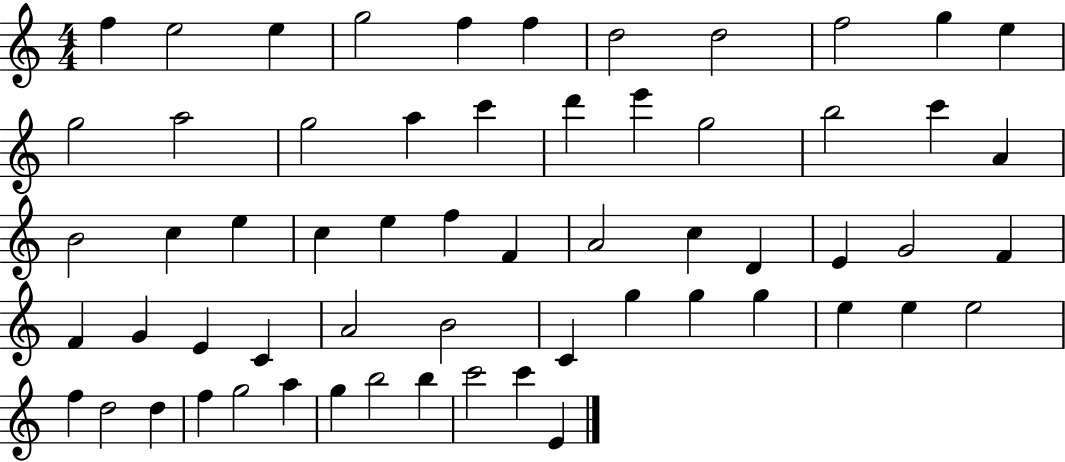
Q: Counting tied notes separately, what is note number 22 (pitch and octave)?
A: A4